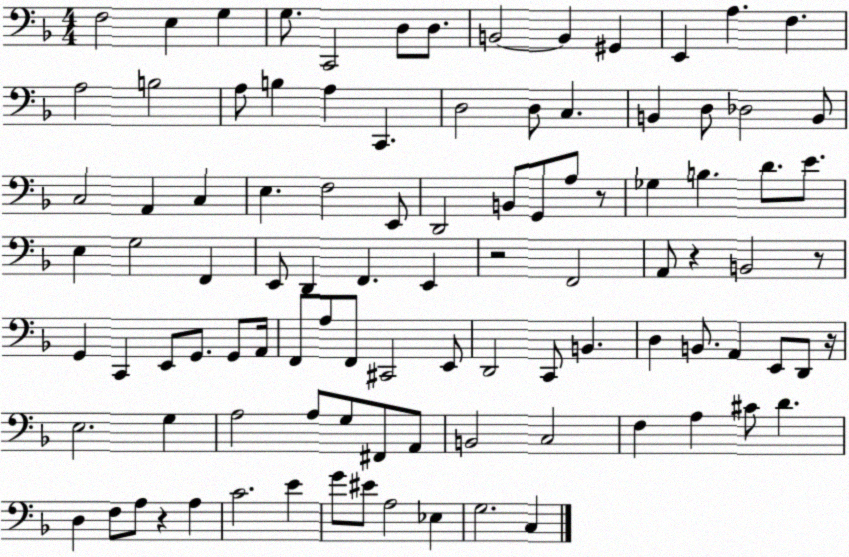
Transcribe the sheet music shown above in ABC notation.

X:1
T:
M:4/4
L:1/8
K:F clef=bass
F,4 E,2 G,2 | G,3/2 C,,4 D, D,3/2 | =B,,4- =B,,2 ^G,,2 | E,,2 A,3 F,3 |
A,4 =B,4 | A, =B,2 A,2 C,,3 | D,4 D, C,3 | =B,,2 D, _D,4 =B,, |
C,4 A,,2 C,2 | E,3 F,4 E,, | D,,4 =B,, G,, A, z | _G,2 =B,3 D3/2 E3/2 |
E,2 G,4 F,,2 | E,, D,,2 F,,3 E,,2 | z4 F,,4 | A,, z2 =B,,4 z |
G,,2 C,,2 E,, G,,3/2 G,, A,,/2 | F,, A, F,, ^C,,4 E,, | D,,4 C,, =B,,3 | D,2 =B,,3/2 A,,2 E,, D,, z/2 |
E,6 G,2 | A,4 A, G, ^F,, A,, | =B,,4 C,4 | F,2 A,2 ^C D3 |
D,2 F, A, z2 A,2 | C6 E2 | G ^E A,4 _E,2 | G,6 C,2 |]